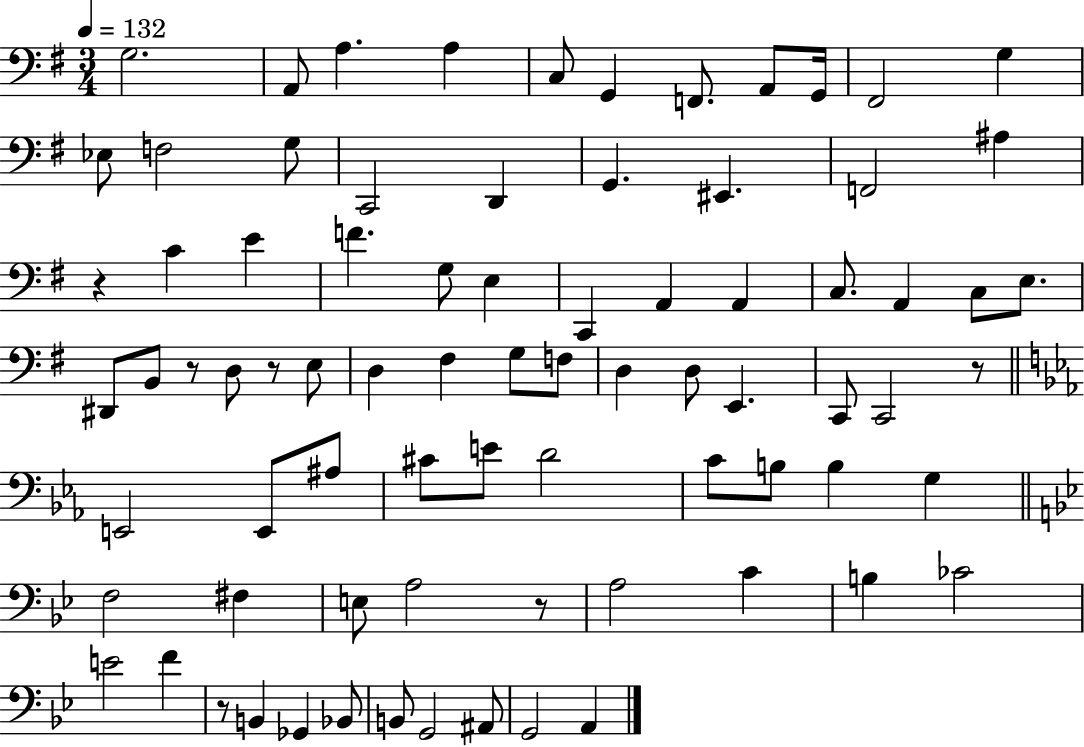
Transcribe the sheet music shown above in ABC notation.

X:1
T:
M:3/4
L:1/8
Q:1/4=132
K:G clef=bass
G,6 | A,, A,3 A,2 | C, G,,2 =F,,3/2 A,, G,,/2 | F,,4 G,2 |
_E, =F,4 G, | C,,4 D,,2 | G,,3 ^E,,3 | =F,,4 ^A,2 |
z2 C2 E2 | =F3 G, E,2 | C,,2 A,,2 A,,2 | C,3/2 A,,2 C, E,3/2 |
^D,, B,, z =D, z E, | D,2 F,2 G, =F, | D,2 D, E,,3 | C,, C,,4 z ||
K:Eb clef=bass
=E,,4 =E,, ^A, | ^C =E D4 | C =B, =B,2 G,2 ||
K:Bb clef=bass
F,4 ^F,2 | =E, A,4 z | A,4 C2 | =B,2 _C4 |
=E4 F2 | z =B,,2 _G,,2 _B,, | =B,, G,,4 ^A,, | G,,4 A,,2 |]